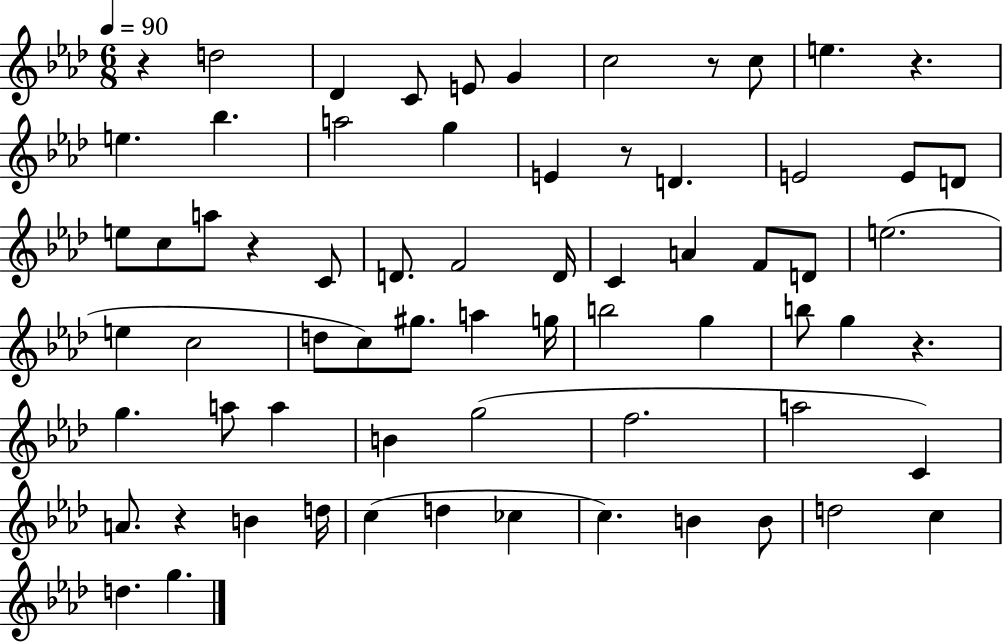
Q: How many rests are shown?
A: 7